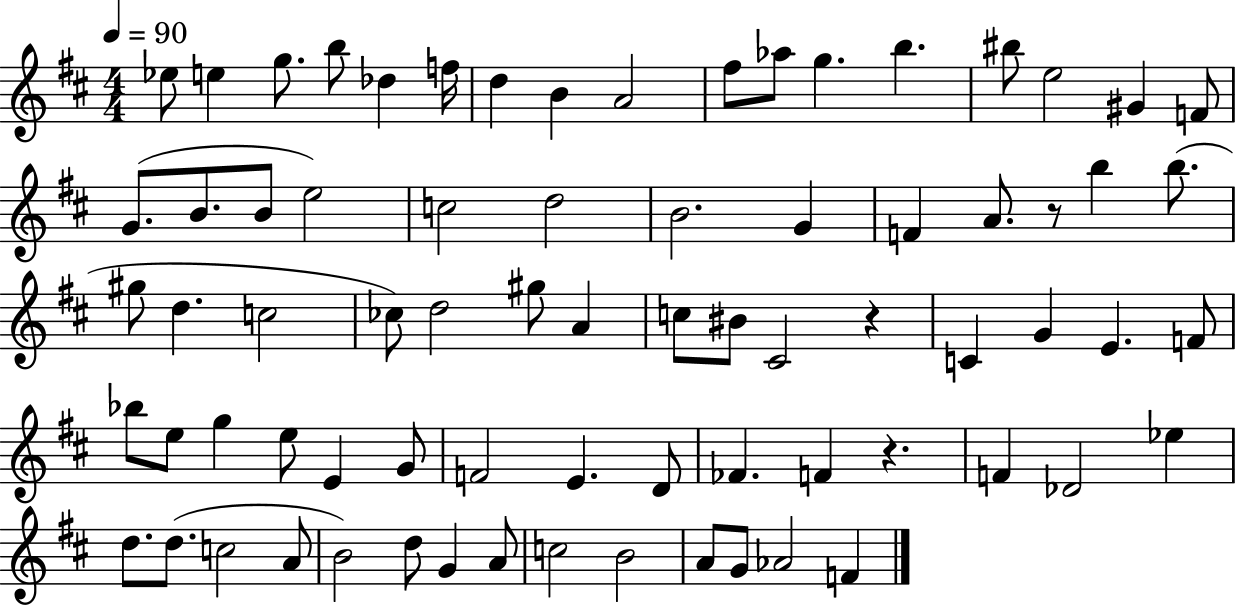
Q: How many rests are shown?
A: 3